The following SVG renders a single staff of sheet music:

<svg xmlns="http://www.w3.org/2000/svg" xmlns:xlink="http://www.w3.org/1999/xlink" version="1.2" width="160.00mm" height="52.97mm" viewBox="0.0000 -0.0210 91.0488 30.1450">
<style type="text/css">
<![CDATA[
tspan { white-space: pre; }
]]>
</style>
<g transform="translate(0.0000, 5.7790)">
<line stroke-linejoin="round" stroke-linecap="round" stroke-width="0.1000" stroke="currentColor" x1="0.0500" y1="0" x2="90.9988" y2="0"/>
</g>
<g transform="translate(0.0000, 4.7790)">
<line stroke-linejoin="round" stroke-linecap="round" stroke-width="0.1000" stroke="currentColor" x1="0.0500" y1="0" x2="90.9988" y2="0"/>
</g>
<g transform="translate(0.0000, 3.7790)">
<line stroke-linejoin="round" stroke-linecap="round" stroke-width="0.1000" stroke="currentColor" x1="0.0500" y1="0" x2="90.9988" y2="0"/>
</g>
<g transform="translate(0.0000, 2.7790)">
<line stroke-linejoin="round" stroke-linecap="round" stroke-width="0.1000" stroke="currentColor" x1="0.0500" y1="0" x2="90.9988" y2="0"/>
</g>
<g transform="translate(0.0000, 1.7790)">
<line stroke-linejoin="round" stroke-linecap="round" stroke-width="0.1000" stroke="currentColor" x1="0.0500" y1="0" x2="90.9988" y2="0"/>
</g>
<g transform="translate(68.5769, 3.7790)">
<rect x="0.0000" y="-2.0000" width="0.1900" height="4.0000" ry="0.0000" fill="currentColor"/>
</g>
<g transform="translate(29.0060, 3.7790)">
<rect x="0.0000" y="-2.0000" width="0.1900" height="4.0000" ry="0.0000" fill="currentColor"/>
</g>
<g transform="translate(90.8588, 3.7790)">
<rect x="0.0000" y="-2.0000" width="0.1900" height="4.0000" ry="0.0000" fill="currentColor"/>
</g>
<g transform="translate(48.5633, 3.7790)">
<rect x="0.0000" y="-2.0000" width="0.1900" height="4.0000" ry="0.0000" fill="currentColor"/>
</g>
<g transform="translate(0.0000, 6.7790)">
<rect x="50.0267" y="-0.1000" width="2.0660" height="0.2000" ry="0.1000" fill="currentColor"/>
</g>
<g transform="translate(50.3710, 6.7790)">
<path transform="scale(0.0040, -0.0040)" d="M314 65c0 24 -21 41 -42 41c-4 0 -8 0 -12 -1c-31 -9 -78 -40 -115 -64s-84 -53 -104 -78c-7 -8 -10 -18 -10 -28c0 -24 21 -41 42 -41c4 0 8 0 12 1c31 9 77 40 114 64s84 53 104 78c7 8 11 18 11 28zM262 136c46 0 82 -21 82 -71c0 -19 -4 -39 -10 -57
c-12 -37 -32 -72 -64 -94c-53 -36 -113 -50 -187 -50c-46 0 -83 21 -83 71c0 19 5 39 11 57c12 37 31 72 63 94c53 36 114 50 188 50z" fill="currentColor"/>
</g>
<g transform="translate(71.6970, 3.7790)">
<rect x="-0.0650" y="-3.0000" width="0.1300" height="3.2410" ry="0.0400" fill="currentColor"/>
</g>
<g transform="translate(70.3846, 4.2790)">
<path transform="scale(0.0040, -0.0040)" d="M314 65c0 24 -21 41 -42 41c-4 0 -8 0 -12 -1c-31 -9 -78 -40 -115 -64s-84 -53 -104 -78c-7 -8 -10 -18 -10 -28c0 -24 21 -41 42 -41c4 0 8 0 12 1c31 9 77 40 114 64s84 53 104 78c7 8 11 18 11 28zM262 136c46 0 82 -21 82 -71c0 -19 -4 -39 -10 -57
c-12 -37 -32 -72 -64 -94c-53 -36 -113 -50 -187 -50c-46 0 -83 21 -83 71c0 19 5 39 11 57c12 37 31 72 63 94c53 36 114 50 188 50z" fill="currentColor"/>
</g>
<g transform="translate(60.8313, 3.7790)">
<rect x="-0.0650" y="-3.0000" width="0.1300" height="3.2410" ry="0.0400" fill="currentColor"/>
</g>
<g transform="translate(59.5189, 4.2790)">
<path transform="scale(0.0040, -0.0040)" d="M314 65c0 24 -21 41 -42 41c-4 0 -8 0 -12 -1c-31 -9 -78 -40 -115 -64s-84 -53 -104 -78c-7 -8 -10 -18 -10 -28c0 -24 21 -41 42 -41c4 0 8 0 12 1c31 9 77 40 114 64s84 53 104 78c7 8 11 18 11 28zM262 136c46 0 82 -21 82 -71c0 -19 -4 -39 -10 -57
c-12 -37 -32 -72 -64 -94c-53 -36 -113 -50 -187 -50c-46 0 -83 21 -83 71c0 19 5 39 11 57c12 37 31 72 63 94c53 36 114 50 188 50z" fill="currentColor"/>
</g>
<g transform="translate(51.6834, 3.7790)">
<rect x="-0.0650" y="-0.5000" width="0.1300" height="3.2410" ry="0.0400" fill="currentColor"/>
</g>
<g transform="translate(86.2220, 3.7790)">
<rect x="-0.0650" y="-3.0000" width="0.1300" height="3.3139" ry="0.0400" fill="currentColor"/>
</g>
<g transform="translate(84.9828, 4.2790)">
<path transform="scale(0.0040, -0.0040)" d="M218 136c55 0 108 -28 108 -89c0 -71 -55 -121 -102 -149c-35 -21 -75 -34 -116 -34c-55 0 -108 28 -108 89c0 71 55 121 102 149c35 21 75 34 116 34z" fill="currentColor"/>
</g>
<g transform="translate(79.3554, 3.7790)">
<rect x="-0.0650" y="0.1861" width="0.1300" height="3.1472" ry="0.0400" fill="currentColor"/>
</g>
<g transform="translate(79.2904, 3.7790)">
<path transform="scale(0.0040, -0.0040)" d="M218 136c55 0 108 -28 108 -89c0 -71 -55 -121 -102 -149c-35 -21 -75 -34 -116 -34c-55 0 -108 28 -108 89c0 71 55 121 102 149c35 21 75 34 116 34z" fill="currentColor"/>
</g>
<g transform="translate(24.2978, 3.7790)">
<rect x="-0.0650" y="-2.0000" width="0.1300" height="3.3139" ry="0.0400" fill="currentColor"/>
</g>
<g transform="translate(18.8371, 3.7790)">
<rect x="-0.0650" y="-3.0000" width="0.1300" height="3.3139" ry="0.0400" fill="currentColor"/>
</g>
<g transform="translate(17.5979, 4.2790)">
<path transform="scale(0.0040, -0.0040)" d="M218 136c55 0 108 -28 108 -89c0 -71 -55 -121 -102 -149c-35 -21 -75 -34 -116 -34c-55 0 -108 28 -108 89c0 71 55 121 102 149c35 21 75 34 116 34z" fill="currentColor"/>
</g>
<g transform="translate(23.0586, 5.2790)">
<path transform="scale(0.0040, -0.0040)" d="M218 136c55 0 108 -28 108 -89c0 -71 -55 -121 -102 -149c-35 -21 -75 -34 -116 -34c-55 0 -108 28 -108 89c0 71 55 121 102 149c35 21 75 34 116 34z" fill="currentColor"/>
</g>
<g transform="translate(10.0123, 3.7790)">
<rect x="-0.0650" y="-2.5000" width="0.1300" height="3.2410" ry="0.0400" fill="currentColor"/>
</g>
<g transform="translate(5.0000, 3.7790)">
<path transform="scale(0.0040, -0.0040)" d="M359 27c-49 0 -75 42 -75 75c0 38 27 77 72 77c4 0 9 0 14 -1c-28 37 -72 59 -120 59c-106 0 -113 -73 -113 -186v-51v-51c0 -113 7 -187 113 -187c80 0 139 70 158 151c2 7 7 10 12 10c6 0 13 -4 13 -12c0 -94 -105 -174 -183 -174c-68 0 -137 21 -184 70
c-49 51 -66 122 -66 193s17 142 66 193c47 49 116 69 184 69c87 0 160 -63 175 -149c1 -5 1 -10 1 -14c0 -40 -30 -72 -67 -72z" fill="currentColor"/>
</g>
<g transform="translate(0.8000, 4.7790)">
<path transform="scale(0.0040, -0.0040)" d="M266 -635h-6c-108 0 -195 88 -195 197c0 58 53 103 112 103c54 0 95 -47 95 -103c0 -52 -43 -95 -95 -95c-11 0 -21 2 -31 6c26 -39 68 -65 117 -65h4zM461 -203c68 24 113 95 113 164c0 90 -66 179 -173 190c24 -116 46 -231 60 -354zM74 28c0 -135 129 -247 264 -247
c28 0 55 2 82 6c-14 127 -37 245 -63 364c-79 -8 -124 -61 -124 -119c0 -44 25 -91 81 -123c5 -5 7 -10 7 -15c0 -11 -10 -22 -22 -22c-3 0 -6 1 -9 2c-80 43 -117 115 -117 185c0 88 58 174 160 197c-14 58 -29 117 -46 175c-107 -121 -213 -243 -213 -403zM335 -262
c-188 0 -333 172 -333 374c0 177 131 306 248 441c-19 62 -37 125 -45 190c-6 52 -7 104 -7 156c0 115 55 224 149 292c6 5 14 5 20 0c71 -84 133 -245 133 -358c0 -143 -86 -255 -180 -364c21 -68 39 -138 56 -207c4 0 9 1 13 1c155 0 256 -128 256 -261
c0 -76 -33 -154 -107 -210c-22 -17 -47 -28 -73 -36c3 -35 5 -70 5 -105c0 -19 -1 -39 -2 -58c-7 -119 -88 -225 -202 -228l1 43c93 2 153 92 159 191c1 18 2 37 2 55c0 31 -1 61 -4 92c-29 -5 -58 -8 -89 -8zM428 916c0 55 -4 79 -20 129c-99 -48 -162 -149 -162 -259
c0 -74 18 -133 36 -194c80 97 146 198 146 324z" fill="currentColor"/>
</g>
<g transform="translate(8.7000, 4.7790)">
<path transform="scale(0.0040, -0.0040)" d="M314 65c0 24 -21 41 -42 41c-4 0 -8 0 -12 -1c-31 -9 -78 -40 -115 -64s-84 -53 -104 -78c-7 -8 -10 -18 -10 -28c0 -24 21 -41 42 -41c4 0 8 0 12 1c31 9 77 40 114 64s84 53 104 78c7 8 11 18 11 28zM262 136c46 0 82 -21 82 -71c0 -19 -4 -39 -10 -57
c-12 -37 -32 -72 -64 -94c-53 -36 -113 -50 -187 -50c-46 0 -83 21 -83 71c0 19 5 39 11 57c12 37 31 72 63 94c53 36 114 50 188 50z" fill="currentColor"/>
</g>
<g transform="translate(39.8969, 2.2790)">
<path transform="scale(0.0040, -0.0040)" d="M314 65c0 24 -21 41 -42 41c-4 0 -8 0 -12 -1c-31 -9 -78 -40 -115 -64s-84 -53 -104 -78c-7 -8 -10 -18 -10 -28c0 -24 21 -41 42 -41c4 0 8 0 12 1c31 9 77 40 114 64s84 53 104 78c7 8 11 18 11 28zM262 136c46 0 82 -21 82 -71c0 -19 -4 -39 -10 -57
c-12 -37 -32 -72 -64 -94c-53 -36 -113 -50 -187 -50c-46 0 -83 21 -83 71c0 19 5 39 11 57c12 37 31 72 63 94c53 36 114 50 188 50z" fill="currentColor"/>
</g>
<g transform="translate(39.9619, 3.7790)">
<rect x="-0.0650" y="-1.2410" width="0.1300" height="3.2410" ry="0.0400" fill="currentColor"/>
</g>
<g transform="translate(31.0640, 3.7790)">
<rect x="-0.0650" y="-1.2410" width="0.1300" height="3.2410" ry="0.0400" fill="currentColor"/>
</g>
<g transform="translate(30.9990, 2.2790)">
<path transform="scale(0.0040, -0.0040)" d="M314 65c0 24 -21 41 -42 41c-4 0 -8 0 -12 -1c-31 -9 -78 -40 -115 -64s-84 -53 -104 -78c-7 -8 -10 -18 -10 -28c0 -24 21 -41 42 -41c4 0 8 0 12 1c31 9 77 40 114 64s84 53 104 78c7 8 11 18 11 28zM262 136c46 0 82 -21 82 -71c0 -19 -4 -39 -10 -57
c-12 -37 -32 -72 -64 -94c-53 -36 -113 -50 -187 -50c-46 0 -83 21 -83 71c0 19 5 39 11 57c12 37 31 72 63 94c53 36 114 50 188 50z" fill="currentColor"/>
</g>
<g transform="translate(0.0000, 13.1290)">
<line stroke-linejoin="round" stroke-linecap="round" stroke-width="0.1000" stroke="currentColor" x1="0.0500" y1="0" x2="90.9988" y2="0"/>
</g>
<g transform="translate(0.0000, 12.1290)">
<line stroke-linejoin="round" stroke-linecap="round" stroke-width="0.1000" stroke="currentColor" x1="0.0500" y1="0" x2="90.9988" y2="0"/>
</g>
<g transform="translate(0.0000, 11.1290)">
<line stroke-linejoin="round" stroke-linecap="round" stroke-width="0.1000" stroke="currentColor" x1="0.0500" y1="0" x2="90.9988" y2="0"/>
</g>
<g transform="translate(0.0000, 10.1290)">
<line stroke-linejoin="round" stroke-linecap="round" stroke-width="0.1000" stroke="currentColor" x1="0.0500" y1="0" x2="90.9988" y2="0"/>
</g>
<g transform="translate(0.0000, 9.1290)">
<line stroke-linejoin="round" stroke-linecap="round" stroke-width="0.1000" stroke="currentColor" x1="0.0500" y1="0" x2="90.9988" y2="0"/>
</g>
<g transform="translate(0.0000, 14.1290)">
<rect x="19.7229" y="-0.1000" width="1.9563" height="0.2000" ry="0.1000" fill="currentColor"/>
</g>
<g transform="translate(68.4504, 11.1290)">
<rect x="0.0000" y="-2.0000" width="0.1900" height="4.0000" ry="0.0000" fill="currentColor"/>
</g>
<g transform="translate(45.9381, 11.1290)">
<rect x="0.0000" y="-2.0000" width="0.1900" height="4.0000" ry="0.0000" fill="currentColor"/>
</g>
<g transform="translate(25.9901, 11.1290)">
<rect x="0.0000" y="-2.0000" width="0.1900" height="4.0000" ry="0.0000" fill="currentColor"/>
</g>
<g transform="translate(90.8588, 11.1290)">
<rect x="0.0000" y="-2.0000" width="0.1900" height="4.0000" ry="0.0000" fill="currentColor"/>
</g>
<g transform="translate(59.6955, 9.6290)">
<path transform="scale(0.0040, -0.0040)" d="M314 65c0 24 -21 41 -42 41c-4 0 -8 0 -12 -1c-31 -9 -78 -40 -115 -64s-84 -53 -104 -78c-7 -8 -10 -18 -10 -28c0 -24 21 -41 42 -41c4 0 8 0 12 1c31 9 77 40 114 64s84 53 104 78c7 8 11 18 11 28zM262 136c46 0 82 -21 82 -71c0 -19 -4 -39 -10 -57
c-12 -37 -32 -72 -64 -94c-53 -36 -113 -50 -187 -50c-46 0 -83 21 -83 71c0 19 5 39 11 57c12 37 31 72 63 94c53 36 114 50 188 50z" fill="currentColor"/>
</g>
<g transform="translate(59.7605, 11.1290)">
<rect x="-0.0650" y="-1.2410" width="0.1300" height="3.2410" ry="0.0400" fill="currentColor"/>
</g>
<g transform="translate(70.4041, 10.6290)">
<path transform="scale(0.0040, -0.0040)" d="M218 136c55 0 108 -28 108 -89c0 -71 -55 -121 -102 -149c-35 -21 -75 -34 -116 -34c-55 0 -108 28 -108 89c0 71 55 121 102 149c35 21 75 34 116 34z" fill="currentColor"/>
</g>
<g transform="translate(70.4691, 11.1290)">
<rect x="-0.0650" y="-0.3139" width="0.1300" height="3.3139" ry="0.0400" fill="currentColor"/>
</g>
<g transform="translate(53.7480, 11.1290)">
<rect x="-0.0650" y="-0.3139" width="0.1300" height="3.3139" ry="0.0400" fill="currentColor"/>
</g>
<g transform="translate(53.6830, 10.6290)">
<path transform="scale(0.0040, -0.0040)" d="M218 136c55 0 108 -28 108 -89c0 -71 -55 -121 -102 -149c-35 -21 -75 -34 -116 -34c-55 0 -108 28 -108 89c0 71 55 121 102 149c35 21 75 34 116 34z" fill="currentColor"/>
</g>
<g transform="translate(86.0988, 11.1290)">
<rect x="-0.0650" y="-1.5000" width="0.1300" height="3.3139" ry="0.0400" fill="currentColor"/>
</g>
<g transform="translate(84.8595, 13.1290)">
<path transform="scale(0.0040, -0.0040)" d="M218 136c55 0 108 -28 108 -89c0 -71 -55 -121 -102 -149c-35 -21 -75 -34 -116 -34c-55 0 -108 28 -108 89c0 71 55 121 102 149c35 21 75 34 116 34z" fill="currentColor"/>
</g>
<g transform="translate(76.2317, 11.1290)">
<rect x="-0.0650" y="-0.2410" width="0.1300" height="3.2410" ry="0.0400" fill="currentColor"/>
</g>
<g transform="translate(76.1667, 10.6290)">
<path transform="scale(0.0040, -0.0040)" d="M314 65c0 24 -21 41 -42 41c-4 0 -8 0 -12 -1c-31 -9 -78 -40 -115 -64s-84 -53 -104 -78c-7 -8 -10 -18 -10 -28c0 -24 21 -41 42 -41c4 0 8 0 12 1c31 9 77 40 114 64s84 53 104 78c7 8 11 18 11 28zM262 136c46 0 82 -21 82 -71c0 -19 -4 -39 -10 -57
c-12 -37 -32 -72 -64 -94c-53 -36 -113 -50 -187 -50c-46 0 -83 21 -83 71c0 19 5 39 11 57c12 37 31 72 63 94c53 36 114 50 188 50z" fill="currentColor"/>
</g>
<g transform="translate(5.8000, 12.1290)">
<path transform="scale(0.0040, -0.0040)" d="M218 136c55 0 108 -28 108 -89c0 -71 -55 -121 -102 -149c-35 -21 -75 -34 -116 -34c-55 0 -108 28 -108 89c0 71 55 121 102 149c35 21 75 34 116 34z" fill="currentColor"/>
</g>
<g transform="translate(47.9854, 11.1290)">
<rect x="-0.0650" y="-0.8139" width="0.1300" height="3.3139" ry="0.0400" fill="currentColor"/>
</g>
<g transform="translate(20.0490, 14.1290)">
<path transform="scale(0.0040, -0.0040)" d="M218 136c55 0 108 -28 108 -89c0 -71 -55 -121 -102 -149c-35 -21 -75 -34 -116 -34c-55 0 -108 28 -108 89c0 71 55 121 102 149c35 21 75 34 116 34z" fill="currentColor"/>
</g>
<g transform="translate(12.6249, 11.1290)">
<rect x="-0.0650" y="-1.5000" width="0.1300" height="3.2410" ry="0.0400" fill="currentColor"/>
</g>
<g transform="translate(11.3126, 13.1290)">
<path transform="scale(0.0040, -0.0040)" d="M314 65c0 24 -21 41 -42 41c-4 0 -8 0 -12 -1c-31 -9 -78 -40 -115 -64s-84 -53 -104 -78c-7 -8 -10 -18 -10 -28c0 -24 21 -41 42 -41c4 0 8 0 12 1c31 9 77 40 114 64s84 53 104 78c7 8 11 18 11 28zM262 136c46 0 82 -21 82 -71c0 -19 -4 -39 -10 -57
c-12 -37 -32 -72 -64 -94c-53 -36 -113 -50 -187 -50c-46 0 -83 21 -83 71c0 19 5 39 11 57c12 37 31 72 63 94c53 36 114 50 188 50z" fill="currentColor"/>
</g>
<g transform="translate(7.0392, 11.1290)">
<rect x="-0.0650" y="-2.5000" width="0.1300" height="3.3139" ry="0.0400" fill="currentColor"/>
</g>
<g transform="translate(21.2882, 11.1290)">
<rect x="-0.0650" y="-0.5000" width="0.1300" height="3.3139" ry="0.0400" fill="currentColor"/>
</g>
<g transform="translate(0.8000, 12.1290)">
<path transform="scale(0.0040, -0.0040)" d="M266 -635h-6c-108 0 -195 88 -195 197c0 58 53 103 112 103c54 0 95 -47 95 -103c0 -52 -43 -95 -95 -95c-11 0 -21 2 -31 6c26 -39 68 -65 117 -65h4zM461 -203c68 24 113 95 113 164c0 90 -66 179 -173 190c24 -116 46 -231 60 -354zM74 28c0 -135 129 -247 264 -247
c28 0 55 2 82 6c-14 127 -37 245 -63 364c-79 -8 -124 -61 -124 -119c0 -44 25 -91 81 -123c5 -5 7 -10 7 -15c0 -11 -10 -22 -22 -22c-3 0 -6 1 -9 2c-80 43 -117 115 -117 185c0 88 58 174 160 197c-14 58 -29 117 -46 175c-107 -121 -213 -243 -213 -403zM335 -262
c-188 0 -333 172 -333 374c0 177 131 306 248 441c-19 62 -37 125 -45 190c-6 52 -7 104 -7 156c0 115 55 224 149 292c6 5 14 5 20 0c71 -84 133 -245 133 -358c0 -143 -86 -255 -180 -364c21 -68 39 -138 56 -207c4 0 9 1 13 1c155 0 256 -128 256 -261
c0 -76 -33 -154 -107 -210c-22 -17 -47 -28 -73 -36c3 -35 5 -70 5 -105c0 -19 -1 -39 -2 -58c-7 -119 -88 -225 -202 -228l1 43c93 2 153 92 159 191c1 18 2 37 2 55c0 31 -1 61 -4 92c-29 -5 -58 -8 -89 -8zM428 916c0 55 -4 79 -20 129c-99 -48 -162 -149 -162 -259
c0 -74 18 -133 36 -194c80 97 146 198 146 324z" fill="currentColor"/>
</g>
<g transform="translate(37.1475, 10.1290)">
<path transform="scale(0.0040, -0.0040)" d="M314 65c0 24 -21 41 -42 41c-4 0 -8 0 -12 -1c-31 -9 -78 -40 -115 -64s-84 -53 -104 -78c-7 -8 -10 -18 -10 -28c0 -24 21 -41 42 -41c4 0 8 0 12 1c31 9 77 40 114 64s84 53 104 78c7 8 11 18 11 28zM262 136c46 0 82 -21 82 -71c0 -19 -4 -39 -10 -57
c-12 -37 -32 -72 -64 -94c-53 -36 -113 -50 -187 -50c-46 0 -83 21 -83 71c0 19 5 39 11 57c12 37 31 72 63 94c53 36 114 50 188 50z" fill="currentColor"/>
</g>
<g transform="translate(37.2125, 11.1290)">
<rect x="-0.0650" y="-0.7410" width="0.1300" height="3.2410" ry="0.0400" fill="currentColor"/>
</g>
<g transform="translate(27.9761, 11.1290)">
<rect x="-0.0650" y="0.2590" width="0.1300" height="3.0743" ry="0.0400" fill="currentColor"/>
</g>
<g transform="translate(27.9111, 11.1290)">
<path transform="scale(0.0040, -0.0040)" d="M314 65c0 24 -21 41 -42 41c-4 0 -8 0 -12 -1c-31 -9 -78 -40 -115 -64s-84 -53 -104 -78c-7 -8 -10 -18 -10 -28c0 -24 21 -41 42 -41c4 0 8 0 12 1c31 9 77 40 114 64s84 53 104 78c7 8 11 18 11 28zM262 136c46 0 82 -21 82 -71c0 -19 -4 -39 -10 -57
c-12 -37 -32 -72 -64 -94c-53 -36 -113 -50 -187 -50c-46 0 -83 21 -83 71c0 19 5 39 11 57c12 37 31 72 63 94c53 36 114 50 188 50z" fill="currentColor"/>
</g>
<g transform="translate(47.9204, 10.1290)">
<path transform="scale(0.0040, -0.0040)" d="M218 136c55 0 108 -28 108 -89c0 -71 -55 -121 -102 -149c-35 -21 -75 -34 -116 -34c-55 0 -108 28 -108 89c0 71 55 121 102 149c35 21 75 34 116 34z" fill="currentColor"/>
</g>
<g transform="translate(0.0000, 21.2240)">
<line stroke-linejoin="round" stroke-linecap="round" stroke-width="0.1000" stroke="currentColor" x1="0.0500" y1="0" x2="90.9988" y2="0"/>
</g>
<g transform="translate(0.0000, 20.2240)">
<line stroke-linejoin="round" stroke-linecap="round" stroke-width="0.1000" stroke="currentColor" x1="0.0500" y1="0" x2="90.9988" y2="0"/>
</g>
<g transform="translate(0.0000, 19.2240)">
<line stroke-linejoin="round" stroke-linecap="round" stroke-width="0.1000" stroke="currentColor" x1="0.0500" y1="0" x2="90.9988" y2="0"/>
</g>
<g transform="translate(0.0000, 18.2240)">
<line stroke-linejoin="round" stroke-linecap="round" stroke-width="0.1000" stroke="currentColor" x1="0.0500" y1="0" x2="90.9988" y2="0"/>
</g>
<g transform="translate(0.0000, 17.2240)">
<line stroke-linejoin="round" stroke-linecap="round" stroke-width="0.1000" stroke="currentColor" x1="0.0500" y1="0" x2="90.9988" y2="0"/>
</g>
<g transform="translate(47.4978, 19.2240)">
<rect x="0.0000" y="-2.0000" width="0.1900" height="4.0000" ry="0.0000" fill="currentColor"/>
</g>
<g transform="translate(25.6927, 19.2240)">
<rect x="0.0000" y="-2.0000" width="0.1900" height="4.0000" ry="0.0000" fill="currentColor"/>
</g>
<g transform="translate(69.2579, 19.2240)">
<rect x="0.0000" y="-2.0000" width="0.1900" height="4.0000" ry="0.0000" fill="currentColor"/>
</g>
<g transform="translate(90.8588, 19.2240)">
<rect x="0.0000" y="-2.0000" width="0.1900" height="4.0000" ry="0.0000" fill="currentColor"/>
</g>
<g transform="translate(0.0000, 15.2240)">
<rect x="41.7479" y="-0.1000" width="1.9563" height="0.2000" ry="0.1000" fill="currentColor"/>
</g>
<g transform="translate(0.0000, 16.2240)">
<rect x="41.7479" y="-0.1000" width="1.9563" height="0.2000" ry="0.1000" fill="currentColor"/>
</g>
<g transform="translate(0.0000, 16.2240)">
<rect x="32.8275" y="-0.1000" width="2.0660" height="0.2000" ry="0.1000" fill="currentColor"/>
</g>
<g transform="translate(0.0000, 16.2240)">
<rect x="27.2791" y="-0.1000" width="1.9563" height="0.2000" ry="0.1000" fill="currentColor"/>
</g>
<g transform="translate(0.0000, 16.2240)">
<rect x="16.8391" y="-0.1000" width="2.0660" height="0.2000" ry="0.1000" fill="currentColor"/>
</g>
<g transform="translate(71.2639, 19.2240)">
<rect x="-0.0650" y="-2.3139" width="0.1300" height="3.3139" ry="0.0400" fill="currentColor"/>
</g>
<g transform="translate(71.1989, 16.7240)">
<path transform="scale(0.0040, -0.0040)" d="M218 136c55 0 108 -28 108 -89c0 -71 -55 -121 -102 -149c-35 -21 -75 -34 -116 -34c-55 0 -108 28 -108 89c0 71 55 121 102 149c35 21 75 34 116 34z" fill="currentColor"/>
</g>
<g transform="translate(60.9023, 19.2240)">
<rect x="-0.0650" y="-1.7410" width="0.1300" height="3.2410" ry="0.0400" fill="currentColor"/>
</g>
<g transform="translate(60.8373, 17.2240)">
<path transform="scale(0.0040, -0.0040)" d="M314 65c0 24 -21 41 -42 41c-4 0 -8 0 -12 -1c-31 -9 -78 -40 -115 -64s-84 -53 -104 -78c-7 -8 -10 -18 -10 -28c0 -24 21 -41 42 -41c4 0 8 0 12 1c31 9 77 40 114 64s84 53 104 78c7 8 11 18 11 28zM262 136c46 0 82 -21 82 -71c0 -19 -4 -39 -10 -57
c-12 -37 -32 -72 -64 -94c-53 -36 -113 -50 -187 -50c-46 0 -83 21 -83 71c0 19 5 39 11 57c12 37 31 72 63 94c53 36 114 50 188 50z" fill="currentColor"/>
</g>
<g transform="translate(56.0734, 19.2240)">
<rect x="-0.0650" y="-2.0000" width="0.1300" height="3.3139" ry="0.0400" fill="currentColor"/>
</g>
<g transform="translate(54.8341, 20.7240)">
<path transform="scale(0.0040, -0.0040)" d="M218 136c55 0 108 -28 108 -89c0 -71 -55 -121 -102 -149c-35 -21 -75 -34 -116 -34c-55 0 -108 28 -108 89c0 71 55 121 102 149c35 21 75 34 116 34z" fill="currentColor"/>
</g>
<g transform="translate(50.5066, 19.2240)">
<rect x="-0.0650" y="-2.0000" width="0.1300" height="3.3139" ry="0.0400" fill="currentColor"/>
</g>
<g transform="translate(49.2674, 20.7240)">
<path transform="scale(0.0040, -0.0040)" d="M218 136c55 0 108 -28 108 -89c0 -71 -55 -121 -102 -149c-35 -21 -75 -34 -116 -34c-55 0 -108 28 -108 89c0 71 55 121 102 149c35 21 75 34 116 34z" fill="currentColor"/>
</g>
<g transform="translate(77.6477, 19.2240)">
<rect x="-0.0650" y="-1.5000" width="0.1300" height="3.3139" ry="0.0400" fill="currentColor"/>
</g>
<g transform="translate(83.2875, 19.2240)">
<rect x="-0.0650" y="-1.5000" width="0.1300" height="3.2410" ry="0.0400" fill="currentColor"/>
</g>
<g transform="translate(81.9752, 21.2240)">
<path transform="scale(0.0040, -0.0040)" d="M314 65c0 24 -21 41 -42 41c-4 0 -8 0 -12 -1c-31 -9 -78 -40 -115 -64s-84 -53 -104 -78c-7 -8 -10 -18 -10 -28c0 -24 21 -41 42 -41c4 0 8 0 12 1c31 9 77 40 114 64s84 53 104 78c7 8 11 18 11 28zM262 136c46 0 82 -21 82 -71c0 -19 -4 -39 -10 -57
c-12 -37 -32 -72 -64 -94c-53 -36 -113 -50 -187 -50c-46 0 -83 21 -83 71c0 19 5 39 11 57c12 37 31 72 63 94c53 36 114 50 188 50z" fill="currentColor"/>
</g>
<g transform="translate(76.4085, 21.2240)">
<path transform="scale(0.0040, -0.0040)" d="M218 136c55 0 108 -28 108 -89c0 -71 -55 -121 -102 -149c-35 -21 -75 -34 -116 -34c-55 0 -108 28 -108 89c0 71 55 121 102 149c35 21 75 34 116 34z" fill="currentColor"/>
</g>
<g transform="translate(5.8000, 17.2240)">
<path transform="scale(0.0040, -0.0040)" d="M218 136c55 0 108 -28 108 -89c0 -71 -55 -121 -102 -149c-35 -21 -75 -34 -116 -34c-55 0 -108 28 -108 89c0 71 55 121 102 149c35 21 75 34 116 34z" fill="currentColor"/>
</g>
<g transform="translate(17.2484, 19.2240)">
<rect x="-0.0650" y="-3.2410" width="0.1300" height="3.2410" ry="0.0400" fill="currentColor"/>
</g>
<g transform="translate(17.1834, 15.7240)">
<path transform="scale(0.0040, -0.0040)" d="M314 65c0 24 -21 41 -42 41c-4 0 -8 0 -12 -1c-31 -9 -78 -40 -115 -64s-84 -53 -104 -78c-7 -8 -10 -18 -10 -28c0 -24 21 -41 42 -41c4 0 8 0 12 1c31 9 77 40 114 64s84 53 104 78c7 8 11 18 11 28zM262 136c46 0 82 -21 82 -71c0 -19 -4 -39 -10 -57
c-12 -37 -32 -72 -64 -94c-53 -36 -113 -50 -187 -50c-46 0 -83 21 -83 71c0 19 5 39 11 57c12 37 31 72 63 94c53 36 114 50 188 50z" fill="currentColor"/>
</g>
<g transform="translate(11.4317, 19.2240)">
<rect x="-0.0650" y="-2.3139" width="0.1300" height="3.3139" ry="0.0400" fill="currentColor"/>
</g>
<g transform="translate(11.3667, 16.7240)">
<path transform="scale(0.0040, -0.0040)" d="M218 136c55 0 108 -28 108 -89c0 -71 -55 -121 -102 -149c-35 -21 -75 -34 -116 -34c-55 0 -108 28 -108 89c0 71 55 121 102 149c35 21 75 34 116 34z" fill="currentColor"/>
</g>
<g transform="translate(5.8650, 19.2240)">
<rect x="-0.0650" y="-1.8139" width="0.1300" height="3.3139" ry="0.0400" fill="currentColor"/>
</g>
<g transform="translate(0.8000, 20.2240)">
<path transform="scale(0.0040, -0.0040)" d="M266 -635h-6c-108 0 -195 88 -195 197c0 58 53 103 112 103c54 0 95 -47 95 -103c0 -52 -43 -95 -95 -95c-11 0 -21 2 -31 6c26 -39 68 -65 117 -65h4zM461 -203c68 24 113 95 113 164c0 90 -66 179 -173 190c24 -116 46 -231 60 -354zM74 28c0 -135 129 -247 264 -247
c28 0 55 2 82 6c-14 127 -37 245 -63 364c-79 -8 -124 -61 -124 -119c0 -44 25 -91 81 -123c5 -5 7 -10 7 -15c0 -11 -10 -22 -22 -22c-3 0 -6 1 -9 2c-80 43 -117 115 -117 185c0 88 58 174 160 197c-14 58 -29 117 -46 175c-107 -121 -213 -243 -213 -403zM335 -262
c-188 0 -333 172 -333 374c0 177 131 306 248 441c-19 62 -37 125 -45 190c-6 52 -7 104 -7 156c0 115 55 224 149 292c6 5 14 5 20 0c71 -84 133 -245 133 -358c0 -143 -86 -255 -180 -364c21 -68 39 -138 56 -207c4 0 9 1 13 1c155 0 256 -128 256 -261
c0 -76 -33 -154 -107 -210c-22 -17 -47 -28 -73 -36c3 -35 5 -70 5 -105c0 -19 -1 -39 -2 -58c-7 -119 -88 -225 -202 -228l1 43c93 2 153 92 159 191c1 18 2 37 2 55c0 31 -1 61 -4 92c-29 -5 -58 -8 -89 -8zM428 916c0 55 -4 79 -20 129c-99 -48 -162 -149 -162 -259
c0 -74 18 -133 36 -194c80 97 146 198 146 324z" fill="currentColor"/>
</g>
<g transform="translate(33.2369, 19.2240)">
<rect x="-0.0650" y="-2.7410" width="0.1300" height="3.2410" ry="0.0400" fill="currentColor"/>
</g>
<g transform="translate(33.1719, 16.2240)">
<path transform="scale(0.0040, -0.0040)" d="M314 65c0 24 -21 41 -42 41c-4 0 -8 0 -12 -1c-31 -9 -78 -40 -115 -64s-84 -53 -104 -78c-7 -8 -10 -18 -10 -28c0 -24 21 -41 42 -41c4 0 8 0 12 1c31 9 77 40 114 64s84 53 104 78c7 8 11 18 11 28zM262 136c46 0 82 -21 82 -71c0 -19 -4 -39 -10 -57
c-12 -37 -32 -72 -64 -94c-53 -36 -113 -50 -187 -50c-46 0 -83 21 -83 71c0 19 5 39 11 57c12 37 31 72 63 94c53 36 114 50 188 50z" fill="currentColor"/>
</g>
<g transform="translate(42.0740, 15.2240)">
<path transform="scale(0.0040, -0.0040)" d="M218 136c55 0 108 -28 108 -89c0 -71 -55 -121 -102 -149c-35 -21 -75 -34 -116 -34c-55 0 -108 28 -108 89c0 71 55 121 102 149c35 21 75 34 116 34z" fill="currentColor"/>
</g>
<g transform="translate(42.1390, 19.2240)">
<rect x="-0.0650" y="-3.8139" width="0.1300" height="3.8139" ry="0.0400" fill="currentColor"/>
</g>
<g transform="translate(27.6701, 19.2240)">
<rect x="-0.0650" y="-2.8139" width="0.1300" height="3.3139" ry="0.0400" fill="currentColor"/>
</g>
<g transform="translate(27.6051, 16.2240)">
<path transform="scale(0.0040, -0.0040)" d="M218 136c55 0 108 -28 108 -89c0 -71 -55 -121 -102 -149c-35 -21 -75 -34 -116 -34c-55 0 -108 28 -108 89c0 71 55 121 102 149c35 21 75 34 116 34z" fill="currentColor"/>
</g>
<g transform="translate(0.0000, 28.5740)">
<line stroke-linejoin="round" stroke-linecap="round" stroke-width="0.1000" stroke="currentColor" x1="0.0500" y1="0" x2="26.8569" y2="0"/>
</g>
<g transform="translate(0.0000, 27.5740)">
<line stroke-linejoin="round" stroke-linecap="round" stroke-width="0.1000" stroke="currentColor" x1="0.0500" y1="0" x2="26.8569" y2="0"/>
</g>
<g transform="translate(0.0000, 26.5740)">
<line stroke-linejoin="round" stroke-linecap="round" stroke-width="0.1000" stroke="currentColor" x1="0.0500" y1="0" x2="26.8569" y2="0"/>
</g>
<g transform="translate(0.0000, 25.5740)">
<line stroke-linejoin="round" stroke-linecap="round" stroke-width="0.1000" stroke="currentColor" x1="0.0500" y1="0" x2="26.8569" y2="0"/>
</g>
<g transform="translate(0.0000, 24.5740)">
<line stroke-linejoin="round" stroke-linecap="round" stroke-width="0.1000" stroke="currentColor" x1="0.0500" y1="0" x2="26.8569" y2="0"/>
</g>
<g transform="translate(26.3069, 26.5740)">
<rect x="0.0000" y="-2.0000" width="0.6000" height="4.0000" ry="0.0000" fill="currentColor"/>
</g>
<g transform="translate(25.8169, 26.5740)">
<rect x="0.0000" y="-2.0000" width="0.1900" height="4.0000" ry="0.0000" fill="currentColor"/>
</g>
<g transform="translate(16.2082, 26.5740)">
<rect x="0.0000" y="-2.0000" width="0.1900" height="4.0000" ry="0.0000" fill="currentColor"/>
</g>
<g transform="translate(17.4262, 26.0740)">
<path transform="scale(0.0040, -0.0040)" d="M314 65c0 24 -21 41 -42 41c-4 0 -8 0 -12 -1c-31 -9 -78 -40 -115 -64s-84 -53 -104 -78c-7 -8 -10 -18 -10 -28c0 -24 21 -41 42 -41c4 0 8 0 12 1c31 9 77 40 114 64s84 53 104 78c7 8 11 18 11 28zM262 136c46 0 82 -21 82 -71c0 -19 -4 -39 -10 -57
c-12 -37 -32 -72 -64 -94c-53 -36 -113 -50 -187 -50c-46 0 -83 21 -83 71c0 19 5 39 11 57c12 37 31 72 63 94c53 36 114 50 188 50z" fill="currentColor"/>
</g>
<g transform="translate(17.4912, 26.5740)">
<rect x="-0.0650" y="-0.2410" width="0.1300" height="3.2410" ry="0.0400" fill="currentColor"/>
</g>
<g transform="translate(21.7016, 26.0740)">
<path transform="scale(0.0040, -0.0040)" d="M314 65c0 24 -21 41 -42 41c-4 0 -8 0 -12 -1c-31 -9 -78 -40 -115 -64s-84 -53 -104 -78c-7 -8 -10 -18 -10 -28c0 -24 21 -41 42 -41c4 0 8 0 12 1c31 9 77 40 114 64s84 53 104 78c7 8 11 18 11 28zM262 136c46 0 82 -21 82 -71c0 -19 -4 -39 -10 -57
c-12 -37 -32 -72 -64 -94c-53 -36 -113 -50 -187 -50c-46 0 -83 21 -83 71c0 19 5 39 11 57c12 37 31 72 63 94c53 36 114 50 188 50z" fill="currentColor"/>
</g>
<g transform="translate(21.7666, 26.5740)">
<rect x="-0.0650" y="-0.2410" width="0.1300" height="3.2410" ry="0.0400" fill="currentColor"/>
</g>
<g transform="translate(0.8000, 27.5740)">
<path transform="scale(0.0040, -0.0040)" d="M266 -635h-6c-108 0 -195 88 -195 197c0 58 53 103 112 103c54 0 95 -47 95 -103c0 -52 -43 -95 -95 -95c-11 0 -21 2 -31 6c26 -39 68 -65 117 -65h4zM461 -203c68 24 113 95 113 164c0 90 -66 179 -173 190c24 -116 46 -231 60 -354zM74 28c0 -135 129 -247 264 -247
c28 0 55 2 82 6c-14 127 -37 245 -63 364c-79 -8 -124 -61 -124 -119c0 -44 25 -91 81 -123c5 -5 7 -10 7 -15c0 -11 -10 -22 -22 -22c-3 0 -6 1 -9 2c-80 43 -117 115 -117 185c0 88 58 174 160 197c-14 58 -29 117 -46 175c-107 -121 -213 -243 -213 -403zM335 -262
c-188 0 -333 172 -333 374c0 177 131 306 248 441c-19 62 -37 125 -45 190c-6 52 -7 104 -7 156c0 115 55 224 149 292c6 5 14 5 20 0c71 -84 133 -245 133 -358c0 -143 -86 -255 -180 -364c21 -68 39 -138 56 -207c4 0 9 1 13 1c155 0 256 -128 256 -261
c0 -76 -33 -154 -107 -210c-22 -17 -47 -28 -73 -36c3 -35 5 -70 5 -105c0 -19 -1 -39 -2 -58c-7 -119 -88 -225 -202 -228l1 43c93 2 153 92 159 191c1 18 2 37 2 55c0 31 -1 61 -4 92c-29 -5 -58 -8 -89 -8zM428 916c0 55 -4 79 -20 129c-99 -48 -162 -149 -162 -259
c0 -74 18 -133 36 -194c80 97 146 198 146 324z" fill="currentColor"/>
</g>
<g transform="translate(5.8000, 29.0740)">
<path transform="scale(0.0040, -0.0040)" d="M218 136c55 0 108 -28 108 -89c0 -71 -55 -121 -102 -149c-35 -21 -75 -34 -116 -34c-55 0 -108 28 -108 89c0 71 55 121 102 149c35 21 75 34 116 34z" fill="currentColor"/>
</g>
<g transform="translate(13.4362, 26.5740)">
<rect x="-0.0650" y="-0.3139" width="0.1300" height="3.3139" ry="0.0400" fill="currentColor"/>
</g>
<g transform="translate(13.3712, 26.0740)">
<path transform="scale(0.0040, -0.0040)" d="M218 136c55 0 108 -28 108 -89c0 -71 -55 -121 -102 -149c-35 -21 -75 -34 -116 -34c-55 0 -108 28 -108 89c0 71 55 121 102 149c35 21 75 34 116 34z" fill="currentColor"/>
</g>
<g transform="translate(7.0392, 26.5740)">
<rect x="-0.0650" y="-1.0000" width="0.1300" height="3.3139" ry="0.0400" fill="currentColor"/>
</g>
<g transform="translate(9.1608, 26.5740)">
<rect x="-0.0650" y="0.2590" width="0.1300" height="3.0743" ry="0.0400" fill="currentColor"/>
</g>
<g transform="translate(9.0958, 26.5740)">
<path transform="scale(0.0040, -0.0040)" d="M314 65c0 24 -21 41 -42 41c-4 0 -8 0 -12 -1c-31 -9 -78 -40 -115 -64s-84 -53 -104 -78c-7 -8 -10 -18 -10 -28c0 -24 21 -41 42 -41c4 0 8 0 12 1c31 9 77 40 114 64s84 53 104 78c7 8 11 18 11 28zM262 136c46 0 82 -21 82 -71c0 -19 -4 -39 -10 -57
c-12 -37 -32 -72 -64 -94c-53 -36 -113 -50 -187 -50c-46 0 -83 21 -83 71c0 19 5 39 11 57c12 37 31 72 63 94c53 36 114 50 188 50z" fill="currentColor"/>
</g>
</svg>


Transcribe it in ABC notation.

X:1
T:
M:C
L:1/8
K:C
G4 A2 F2 | e4 e4 | C4 A4 | A4 B2 A2 |
G2 E4 C2 | B4 d4 | d2 c2 e4 | c2 c4 E2 |
f2 g2 b4 | a2 a4 c'2 | F2 F2 f4 | g2 E2 E4 |
D2 B4 c2 | c4 c4 |]